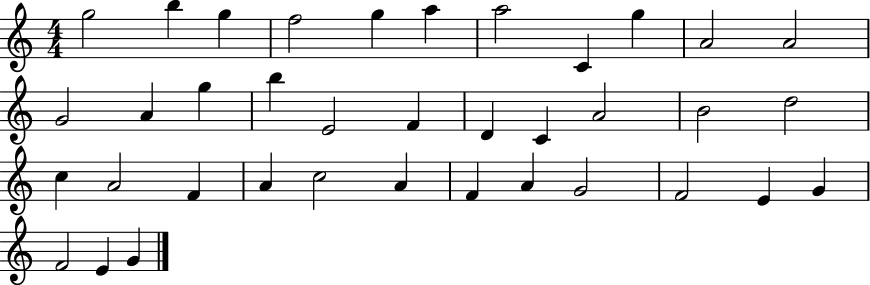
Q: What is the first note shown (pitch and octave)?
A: G5